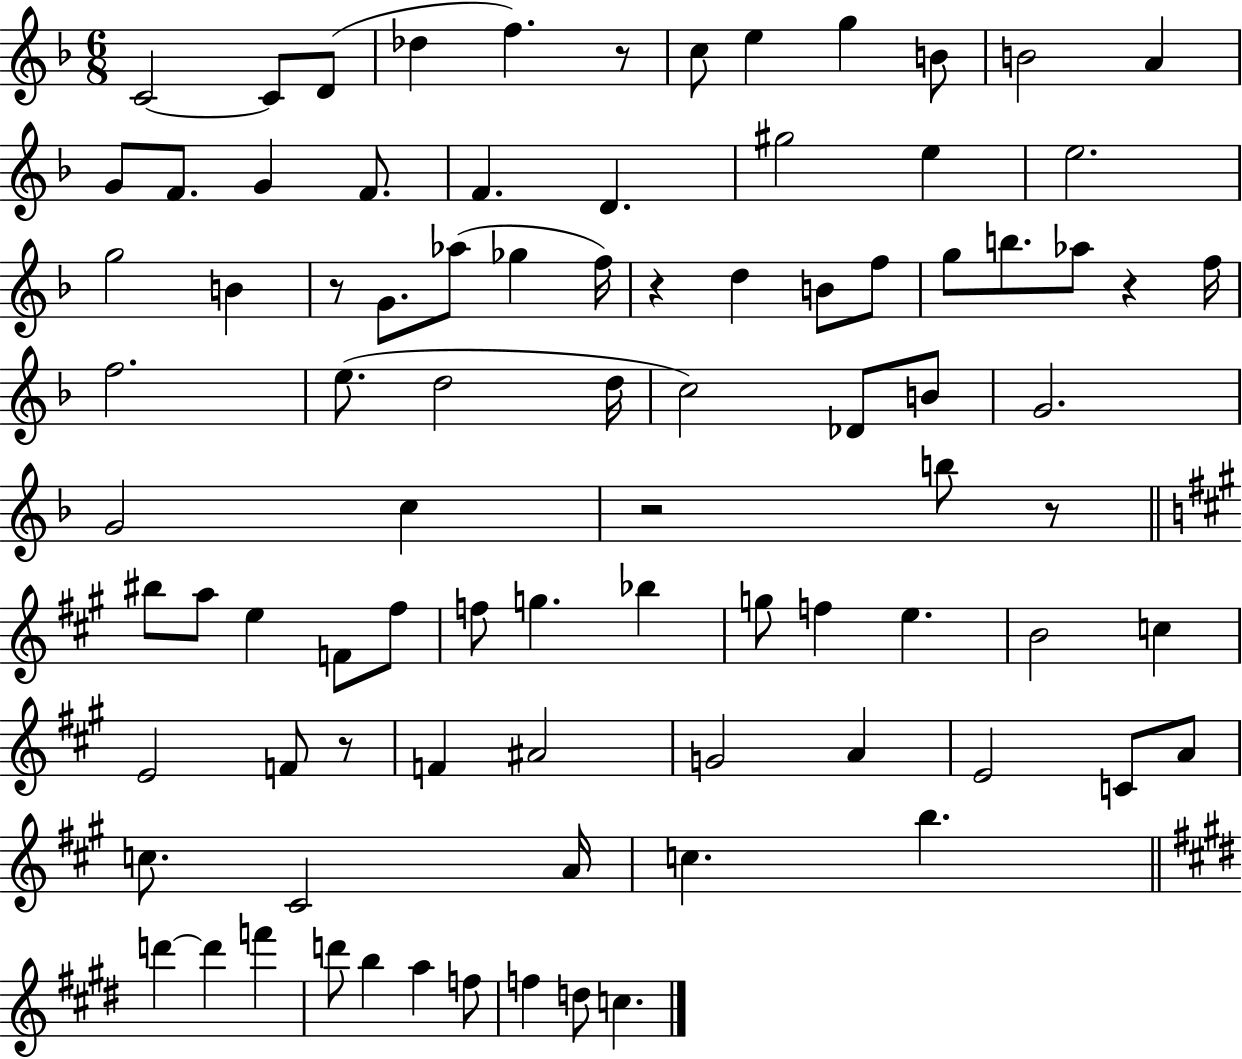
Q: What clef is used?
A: treble